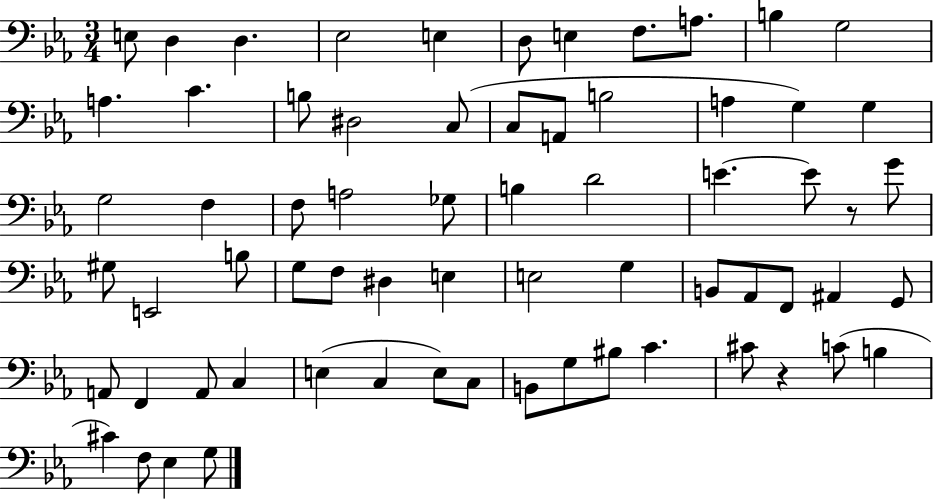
{
  \clef bass
  \numericTimeSignature
  \time 3/4
  \key ees \major
  e8 d4 d4. | ees2 e4 | d8 e4 f8. a8. | b4 g2 | \break a4. c'4. | b8 dis2 c8( | c8 a,8 b2 | a4 g4) g4 | \break g2 f4 | f8 a2 ges8 | b4 d'2 | e'4.~ e'8 r8 g'8 | \break gis8 e,2 b8 | g8 f8 dis4 e4 | e2 g4 | b,8 aes,8 f,8 ais,4 g,8 | \break a,8 f,4 a,8 c4 | e4( c4 e8) c8 | b,8 g8 bis8 c'4. | cis'8 r4 c'8( b4 | \break cis'4) f8 ees4 g8 | \bar "|."
}